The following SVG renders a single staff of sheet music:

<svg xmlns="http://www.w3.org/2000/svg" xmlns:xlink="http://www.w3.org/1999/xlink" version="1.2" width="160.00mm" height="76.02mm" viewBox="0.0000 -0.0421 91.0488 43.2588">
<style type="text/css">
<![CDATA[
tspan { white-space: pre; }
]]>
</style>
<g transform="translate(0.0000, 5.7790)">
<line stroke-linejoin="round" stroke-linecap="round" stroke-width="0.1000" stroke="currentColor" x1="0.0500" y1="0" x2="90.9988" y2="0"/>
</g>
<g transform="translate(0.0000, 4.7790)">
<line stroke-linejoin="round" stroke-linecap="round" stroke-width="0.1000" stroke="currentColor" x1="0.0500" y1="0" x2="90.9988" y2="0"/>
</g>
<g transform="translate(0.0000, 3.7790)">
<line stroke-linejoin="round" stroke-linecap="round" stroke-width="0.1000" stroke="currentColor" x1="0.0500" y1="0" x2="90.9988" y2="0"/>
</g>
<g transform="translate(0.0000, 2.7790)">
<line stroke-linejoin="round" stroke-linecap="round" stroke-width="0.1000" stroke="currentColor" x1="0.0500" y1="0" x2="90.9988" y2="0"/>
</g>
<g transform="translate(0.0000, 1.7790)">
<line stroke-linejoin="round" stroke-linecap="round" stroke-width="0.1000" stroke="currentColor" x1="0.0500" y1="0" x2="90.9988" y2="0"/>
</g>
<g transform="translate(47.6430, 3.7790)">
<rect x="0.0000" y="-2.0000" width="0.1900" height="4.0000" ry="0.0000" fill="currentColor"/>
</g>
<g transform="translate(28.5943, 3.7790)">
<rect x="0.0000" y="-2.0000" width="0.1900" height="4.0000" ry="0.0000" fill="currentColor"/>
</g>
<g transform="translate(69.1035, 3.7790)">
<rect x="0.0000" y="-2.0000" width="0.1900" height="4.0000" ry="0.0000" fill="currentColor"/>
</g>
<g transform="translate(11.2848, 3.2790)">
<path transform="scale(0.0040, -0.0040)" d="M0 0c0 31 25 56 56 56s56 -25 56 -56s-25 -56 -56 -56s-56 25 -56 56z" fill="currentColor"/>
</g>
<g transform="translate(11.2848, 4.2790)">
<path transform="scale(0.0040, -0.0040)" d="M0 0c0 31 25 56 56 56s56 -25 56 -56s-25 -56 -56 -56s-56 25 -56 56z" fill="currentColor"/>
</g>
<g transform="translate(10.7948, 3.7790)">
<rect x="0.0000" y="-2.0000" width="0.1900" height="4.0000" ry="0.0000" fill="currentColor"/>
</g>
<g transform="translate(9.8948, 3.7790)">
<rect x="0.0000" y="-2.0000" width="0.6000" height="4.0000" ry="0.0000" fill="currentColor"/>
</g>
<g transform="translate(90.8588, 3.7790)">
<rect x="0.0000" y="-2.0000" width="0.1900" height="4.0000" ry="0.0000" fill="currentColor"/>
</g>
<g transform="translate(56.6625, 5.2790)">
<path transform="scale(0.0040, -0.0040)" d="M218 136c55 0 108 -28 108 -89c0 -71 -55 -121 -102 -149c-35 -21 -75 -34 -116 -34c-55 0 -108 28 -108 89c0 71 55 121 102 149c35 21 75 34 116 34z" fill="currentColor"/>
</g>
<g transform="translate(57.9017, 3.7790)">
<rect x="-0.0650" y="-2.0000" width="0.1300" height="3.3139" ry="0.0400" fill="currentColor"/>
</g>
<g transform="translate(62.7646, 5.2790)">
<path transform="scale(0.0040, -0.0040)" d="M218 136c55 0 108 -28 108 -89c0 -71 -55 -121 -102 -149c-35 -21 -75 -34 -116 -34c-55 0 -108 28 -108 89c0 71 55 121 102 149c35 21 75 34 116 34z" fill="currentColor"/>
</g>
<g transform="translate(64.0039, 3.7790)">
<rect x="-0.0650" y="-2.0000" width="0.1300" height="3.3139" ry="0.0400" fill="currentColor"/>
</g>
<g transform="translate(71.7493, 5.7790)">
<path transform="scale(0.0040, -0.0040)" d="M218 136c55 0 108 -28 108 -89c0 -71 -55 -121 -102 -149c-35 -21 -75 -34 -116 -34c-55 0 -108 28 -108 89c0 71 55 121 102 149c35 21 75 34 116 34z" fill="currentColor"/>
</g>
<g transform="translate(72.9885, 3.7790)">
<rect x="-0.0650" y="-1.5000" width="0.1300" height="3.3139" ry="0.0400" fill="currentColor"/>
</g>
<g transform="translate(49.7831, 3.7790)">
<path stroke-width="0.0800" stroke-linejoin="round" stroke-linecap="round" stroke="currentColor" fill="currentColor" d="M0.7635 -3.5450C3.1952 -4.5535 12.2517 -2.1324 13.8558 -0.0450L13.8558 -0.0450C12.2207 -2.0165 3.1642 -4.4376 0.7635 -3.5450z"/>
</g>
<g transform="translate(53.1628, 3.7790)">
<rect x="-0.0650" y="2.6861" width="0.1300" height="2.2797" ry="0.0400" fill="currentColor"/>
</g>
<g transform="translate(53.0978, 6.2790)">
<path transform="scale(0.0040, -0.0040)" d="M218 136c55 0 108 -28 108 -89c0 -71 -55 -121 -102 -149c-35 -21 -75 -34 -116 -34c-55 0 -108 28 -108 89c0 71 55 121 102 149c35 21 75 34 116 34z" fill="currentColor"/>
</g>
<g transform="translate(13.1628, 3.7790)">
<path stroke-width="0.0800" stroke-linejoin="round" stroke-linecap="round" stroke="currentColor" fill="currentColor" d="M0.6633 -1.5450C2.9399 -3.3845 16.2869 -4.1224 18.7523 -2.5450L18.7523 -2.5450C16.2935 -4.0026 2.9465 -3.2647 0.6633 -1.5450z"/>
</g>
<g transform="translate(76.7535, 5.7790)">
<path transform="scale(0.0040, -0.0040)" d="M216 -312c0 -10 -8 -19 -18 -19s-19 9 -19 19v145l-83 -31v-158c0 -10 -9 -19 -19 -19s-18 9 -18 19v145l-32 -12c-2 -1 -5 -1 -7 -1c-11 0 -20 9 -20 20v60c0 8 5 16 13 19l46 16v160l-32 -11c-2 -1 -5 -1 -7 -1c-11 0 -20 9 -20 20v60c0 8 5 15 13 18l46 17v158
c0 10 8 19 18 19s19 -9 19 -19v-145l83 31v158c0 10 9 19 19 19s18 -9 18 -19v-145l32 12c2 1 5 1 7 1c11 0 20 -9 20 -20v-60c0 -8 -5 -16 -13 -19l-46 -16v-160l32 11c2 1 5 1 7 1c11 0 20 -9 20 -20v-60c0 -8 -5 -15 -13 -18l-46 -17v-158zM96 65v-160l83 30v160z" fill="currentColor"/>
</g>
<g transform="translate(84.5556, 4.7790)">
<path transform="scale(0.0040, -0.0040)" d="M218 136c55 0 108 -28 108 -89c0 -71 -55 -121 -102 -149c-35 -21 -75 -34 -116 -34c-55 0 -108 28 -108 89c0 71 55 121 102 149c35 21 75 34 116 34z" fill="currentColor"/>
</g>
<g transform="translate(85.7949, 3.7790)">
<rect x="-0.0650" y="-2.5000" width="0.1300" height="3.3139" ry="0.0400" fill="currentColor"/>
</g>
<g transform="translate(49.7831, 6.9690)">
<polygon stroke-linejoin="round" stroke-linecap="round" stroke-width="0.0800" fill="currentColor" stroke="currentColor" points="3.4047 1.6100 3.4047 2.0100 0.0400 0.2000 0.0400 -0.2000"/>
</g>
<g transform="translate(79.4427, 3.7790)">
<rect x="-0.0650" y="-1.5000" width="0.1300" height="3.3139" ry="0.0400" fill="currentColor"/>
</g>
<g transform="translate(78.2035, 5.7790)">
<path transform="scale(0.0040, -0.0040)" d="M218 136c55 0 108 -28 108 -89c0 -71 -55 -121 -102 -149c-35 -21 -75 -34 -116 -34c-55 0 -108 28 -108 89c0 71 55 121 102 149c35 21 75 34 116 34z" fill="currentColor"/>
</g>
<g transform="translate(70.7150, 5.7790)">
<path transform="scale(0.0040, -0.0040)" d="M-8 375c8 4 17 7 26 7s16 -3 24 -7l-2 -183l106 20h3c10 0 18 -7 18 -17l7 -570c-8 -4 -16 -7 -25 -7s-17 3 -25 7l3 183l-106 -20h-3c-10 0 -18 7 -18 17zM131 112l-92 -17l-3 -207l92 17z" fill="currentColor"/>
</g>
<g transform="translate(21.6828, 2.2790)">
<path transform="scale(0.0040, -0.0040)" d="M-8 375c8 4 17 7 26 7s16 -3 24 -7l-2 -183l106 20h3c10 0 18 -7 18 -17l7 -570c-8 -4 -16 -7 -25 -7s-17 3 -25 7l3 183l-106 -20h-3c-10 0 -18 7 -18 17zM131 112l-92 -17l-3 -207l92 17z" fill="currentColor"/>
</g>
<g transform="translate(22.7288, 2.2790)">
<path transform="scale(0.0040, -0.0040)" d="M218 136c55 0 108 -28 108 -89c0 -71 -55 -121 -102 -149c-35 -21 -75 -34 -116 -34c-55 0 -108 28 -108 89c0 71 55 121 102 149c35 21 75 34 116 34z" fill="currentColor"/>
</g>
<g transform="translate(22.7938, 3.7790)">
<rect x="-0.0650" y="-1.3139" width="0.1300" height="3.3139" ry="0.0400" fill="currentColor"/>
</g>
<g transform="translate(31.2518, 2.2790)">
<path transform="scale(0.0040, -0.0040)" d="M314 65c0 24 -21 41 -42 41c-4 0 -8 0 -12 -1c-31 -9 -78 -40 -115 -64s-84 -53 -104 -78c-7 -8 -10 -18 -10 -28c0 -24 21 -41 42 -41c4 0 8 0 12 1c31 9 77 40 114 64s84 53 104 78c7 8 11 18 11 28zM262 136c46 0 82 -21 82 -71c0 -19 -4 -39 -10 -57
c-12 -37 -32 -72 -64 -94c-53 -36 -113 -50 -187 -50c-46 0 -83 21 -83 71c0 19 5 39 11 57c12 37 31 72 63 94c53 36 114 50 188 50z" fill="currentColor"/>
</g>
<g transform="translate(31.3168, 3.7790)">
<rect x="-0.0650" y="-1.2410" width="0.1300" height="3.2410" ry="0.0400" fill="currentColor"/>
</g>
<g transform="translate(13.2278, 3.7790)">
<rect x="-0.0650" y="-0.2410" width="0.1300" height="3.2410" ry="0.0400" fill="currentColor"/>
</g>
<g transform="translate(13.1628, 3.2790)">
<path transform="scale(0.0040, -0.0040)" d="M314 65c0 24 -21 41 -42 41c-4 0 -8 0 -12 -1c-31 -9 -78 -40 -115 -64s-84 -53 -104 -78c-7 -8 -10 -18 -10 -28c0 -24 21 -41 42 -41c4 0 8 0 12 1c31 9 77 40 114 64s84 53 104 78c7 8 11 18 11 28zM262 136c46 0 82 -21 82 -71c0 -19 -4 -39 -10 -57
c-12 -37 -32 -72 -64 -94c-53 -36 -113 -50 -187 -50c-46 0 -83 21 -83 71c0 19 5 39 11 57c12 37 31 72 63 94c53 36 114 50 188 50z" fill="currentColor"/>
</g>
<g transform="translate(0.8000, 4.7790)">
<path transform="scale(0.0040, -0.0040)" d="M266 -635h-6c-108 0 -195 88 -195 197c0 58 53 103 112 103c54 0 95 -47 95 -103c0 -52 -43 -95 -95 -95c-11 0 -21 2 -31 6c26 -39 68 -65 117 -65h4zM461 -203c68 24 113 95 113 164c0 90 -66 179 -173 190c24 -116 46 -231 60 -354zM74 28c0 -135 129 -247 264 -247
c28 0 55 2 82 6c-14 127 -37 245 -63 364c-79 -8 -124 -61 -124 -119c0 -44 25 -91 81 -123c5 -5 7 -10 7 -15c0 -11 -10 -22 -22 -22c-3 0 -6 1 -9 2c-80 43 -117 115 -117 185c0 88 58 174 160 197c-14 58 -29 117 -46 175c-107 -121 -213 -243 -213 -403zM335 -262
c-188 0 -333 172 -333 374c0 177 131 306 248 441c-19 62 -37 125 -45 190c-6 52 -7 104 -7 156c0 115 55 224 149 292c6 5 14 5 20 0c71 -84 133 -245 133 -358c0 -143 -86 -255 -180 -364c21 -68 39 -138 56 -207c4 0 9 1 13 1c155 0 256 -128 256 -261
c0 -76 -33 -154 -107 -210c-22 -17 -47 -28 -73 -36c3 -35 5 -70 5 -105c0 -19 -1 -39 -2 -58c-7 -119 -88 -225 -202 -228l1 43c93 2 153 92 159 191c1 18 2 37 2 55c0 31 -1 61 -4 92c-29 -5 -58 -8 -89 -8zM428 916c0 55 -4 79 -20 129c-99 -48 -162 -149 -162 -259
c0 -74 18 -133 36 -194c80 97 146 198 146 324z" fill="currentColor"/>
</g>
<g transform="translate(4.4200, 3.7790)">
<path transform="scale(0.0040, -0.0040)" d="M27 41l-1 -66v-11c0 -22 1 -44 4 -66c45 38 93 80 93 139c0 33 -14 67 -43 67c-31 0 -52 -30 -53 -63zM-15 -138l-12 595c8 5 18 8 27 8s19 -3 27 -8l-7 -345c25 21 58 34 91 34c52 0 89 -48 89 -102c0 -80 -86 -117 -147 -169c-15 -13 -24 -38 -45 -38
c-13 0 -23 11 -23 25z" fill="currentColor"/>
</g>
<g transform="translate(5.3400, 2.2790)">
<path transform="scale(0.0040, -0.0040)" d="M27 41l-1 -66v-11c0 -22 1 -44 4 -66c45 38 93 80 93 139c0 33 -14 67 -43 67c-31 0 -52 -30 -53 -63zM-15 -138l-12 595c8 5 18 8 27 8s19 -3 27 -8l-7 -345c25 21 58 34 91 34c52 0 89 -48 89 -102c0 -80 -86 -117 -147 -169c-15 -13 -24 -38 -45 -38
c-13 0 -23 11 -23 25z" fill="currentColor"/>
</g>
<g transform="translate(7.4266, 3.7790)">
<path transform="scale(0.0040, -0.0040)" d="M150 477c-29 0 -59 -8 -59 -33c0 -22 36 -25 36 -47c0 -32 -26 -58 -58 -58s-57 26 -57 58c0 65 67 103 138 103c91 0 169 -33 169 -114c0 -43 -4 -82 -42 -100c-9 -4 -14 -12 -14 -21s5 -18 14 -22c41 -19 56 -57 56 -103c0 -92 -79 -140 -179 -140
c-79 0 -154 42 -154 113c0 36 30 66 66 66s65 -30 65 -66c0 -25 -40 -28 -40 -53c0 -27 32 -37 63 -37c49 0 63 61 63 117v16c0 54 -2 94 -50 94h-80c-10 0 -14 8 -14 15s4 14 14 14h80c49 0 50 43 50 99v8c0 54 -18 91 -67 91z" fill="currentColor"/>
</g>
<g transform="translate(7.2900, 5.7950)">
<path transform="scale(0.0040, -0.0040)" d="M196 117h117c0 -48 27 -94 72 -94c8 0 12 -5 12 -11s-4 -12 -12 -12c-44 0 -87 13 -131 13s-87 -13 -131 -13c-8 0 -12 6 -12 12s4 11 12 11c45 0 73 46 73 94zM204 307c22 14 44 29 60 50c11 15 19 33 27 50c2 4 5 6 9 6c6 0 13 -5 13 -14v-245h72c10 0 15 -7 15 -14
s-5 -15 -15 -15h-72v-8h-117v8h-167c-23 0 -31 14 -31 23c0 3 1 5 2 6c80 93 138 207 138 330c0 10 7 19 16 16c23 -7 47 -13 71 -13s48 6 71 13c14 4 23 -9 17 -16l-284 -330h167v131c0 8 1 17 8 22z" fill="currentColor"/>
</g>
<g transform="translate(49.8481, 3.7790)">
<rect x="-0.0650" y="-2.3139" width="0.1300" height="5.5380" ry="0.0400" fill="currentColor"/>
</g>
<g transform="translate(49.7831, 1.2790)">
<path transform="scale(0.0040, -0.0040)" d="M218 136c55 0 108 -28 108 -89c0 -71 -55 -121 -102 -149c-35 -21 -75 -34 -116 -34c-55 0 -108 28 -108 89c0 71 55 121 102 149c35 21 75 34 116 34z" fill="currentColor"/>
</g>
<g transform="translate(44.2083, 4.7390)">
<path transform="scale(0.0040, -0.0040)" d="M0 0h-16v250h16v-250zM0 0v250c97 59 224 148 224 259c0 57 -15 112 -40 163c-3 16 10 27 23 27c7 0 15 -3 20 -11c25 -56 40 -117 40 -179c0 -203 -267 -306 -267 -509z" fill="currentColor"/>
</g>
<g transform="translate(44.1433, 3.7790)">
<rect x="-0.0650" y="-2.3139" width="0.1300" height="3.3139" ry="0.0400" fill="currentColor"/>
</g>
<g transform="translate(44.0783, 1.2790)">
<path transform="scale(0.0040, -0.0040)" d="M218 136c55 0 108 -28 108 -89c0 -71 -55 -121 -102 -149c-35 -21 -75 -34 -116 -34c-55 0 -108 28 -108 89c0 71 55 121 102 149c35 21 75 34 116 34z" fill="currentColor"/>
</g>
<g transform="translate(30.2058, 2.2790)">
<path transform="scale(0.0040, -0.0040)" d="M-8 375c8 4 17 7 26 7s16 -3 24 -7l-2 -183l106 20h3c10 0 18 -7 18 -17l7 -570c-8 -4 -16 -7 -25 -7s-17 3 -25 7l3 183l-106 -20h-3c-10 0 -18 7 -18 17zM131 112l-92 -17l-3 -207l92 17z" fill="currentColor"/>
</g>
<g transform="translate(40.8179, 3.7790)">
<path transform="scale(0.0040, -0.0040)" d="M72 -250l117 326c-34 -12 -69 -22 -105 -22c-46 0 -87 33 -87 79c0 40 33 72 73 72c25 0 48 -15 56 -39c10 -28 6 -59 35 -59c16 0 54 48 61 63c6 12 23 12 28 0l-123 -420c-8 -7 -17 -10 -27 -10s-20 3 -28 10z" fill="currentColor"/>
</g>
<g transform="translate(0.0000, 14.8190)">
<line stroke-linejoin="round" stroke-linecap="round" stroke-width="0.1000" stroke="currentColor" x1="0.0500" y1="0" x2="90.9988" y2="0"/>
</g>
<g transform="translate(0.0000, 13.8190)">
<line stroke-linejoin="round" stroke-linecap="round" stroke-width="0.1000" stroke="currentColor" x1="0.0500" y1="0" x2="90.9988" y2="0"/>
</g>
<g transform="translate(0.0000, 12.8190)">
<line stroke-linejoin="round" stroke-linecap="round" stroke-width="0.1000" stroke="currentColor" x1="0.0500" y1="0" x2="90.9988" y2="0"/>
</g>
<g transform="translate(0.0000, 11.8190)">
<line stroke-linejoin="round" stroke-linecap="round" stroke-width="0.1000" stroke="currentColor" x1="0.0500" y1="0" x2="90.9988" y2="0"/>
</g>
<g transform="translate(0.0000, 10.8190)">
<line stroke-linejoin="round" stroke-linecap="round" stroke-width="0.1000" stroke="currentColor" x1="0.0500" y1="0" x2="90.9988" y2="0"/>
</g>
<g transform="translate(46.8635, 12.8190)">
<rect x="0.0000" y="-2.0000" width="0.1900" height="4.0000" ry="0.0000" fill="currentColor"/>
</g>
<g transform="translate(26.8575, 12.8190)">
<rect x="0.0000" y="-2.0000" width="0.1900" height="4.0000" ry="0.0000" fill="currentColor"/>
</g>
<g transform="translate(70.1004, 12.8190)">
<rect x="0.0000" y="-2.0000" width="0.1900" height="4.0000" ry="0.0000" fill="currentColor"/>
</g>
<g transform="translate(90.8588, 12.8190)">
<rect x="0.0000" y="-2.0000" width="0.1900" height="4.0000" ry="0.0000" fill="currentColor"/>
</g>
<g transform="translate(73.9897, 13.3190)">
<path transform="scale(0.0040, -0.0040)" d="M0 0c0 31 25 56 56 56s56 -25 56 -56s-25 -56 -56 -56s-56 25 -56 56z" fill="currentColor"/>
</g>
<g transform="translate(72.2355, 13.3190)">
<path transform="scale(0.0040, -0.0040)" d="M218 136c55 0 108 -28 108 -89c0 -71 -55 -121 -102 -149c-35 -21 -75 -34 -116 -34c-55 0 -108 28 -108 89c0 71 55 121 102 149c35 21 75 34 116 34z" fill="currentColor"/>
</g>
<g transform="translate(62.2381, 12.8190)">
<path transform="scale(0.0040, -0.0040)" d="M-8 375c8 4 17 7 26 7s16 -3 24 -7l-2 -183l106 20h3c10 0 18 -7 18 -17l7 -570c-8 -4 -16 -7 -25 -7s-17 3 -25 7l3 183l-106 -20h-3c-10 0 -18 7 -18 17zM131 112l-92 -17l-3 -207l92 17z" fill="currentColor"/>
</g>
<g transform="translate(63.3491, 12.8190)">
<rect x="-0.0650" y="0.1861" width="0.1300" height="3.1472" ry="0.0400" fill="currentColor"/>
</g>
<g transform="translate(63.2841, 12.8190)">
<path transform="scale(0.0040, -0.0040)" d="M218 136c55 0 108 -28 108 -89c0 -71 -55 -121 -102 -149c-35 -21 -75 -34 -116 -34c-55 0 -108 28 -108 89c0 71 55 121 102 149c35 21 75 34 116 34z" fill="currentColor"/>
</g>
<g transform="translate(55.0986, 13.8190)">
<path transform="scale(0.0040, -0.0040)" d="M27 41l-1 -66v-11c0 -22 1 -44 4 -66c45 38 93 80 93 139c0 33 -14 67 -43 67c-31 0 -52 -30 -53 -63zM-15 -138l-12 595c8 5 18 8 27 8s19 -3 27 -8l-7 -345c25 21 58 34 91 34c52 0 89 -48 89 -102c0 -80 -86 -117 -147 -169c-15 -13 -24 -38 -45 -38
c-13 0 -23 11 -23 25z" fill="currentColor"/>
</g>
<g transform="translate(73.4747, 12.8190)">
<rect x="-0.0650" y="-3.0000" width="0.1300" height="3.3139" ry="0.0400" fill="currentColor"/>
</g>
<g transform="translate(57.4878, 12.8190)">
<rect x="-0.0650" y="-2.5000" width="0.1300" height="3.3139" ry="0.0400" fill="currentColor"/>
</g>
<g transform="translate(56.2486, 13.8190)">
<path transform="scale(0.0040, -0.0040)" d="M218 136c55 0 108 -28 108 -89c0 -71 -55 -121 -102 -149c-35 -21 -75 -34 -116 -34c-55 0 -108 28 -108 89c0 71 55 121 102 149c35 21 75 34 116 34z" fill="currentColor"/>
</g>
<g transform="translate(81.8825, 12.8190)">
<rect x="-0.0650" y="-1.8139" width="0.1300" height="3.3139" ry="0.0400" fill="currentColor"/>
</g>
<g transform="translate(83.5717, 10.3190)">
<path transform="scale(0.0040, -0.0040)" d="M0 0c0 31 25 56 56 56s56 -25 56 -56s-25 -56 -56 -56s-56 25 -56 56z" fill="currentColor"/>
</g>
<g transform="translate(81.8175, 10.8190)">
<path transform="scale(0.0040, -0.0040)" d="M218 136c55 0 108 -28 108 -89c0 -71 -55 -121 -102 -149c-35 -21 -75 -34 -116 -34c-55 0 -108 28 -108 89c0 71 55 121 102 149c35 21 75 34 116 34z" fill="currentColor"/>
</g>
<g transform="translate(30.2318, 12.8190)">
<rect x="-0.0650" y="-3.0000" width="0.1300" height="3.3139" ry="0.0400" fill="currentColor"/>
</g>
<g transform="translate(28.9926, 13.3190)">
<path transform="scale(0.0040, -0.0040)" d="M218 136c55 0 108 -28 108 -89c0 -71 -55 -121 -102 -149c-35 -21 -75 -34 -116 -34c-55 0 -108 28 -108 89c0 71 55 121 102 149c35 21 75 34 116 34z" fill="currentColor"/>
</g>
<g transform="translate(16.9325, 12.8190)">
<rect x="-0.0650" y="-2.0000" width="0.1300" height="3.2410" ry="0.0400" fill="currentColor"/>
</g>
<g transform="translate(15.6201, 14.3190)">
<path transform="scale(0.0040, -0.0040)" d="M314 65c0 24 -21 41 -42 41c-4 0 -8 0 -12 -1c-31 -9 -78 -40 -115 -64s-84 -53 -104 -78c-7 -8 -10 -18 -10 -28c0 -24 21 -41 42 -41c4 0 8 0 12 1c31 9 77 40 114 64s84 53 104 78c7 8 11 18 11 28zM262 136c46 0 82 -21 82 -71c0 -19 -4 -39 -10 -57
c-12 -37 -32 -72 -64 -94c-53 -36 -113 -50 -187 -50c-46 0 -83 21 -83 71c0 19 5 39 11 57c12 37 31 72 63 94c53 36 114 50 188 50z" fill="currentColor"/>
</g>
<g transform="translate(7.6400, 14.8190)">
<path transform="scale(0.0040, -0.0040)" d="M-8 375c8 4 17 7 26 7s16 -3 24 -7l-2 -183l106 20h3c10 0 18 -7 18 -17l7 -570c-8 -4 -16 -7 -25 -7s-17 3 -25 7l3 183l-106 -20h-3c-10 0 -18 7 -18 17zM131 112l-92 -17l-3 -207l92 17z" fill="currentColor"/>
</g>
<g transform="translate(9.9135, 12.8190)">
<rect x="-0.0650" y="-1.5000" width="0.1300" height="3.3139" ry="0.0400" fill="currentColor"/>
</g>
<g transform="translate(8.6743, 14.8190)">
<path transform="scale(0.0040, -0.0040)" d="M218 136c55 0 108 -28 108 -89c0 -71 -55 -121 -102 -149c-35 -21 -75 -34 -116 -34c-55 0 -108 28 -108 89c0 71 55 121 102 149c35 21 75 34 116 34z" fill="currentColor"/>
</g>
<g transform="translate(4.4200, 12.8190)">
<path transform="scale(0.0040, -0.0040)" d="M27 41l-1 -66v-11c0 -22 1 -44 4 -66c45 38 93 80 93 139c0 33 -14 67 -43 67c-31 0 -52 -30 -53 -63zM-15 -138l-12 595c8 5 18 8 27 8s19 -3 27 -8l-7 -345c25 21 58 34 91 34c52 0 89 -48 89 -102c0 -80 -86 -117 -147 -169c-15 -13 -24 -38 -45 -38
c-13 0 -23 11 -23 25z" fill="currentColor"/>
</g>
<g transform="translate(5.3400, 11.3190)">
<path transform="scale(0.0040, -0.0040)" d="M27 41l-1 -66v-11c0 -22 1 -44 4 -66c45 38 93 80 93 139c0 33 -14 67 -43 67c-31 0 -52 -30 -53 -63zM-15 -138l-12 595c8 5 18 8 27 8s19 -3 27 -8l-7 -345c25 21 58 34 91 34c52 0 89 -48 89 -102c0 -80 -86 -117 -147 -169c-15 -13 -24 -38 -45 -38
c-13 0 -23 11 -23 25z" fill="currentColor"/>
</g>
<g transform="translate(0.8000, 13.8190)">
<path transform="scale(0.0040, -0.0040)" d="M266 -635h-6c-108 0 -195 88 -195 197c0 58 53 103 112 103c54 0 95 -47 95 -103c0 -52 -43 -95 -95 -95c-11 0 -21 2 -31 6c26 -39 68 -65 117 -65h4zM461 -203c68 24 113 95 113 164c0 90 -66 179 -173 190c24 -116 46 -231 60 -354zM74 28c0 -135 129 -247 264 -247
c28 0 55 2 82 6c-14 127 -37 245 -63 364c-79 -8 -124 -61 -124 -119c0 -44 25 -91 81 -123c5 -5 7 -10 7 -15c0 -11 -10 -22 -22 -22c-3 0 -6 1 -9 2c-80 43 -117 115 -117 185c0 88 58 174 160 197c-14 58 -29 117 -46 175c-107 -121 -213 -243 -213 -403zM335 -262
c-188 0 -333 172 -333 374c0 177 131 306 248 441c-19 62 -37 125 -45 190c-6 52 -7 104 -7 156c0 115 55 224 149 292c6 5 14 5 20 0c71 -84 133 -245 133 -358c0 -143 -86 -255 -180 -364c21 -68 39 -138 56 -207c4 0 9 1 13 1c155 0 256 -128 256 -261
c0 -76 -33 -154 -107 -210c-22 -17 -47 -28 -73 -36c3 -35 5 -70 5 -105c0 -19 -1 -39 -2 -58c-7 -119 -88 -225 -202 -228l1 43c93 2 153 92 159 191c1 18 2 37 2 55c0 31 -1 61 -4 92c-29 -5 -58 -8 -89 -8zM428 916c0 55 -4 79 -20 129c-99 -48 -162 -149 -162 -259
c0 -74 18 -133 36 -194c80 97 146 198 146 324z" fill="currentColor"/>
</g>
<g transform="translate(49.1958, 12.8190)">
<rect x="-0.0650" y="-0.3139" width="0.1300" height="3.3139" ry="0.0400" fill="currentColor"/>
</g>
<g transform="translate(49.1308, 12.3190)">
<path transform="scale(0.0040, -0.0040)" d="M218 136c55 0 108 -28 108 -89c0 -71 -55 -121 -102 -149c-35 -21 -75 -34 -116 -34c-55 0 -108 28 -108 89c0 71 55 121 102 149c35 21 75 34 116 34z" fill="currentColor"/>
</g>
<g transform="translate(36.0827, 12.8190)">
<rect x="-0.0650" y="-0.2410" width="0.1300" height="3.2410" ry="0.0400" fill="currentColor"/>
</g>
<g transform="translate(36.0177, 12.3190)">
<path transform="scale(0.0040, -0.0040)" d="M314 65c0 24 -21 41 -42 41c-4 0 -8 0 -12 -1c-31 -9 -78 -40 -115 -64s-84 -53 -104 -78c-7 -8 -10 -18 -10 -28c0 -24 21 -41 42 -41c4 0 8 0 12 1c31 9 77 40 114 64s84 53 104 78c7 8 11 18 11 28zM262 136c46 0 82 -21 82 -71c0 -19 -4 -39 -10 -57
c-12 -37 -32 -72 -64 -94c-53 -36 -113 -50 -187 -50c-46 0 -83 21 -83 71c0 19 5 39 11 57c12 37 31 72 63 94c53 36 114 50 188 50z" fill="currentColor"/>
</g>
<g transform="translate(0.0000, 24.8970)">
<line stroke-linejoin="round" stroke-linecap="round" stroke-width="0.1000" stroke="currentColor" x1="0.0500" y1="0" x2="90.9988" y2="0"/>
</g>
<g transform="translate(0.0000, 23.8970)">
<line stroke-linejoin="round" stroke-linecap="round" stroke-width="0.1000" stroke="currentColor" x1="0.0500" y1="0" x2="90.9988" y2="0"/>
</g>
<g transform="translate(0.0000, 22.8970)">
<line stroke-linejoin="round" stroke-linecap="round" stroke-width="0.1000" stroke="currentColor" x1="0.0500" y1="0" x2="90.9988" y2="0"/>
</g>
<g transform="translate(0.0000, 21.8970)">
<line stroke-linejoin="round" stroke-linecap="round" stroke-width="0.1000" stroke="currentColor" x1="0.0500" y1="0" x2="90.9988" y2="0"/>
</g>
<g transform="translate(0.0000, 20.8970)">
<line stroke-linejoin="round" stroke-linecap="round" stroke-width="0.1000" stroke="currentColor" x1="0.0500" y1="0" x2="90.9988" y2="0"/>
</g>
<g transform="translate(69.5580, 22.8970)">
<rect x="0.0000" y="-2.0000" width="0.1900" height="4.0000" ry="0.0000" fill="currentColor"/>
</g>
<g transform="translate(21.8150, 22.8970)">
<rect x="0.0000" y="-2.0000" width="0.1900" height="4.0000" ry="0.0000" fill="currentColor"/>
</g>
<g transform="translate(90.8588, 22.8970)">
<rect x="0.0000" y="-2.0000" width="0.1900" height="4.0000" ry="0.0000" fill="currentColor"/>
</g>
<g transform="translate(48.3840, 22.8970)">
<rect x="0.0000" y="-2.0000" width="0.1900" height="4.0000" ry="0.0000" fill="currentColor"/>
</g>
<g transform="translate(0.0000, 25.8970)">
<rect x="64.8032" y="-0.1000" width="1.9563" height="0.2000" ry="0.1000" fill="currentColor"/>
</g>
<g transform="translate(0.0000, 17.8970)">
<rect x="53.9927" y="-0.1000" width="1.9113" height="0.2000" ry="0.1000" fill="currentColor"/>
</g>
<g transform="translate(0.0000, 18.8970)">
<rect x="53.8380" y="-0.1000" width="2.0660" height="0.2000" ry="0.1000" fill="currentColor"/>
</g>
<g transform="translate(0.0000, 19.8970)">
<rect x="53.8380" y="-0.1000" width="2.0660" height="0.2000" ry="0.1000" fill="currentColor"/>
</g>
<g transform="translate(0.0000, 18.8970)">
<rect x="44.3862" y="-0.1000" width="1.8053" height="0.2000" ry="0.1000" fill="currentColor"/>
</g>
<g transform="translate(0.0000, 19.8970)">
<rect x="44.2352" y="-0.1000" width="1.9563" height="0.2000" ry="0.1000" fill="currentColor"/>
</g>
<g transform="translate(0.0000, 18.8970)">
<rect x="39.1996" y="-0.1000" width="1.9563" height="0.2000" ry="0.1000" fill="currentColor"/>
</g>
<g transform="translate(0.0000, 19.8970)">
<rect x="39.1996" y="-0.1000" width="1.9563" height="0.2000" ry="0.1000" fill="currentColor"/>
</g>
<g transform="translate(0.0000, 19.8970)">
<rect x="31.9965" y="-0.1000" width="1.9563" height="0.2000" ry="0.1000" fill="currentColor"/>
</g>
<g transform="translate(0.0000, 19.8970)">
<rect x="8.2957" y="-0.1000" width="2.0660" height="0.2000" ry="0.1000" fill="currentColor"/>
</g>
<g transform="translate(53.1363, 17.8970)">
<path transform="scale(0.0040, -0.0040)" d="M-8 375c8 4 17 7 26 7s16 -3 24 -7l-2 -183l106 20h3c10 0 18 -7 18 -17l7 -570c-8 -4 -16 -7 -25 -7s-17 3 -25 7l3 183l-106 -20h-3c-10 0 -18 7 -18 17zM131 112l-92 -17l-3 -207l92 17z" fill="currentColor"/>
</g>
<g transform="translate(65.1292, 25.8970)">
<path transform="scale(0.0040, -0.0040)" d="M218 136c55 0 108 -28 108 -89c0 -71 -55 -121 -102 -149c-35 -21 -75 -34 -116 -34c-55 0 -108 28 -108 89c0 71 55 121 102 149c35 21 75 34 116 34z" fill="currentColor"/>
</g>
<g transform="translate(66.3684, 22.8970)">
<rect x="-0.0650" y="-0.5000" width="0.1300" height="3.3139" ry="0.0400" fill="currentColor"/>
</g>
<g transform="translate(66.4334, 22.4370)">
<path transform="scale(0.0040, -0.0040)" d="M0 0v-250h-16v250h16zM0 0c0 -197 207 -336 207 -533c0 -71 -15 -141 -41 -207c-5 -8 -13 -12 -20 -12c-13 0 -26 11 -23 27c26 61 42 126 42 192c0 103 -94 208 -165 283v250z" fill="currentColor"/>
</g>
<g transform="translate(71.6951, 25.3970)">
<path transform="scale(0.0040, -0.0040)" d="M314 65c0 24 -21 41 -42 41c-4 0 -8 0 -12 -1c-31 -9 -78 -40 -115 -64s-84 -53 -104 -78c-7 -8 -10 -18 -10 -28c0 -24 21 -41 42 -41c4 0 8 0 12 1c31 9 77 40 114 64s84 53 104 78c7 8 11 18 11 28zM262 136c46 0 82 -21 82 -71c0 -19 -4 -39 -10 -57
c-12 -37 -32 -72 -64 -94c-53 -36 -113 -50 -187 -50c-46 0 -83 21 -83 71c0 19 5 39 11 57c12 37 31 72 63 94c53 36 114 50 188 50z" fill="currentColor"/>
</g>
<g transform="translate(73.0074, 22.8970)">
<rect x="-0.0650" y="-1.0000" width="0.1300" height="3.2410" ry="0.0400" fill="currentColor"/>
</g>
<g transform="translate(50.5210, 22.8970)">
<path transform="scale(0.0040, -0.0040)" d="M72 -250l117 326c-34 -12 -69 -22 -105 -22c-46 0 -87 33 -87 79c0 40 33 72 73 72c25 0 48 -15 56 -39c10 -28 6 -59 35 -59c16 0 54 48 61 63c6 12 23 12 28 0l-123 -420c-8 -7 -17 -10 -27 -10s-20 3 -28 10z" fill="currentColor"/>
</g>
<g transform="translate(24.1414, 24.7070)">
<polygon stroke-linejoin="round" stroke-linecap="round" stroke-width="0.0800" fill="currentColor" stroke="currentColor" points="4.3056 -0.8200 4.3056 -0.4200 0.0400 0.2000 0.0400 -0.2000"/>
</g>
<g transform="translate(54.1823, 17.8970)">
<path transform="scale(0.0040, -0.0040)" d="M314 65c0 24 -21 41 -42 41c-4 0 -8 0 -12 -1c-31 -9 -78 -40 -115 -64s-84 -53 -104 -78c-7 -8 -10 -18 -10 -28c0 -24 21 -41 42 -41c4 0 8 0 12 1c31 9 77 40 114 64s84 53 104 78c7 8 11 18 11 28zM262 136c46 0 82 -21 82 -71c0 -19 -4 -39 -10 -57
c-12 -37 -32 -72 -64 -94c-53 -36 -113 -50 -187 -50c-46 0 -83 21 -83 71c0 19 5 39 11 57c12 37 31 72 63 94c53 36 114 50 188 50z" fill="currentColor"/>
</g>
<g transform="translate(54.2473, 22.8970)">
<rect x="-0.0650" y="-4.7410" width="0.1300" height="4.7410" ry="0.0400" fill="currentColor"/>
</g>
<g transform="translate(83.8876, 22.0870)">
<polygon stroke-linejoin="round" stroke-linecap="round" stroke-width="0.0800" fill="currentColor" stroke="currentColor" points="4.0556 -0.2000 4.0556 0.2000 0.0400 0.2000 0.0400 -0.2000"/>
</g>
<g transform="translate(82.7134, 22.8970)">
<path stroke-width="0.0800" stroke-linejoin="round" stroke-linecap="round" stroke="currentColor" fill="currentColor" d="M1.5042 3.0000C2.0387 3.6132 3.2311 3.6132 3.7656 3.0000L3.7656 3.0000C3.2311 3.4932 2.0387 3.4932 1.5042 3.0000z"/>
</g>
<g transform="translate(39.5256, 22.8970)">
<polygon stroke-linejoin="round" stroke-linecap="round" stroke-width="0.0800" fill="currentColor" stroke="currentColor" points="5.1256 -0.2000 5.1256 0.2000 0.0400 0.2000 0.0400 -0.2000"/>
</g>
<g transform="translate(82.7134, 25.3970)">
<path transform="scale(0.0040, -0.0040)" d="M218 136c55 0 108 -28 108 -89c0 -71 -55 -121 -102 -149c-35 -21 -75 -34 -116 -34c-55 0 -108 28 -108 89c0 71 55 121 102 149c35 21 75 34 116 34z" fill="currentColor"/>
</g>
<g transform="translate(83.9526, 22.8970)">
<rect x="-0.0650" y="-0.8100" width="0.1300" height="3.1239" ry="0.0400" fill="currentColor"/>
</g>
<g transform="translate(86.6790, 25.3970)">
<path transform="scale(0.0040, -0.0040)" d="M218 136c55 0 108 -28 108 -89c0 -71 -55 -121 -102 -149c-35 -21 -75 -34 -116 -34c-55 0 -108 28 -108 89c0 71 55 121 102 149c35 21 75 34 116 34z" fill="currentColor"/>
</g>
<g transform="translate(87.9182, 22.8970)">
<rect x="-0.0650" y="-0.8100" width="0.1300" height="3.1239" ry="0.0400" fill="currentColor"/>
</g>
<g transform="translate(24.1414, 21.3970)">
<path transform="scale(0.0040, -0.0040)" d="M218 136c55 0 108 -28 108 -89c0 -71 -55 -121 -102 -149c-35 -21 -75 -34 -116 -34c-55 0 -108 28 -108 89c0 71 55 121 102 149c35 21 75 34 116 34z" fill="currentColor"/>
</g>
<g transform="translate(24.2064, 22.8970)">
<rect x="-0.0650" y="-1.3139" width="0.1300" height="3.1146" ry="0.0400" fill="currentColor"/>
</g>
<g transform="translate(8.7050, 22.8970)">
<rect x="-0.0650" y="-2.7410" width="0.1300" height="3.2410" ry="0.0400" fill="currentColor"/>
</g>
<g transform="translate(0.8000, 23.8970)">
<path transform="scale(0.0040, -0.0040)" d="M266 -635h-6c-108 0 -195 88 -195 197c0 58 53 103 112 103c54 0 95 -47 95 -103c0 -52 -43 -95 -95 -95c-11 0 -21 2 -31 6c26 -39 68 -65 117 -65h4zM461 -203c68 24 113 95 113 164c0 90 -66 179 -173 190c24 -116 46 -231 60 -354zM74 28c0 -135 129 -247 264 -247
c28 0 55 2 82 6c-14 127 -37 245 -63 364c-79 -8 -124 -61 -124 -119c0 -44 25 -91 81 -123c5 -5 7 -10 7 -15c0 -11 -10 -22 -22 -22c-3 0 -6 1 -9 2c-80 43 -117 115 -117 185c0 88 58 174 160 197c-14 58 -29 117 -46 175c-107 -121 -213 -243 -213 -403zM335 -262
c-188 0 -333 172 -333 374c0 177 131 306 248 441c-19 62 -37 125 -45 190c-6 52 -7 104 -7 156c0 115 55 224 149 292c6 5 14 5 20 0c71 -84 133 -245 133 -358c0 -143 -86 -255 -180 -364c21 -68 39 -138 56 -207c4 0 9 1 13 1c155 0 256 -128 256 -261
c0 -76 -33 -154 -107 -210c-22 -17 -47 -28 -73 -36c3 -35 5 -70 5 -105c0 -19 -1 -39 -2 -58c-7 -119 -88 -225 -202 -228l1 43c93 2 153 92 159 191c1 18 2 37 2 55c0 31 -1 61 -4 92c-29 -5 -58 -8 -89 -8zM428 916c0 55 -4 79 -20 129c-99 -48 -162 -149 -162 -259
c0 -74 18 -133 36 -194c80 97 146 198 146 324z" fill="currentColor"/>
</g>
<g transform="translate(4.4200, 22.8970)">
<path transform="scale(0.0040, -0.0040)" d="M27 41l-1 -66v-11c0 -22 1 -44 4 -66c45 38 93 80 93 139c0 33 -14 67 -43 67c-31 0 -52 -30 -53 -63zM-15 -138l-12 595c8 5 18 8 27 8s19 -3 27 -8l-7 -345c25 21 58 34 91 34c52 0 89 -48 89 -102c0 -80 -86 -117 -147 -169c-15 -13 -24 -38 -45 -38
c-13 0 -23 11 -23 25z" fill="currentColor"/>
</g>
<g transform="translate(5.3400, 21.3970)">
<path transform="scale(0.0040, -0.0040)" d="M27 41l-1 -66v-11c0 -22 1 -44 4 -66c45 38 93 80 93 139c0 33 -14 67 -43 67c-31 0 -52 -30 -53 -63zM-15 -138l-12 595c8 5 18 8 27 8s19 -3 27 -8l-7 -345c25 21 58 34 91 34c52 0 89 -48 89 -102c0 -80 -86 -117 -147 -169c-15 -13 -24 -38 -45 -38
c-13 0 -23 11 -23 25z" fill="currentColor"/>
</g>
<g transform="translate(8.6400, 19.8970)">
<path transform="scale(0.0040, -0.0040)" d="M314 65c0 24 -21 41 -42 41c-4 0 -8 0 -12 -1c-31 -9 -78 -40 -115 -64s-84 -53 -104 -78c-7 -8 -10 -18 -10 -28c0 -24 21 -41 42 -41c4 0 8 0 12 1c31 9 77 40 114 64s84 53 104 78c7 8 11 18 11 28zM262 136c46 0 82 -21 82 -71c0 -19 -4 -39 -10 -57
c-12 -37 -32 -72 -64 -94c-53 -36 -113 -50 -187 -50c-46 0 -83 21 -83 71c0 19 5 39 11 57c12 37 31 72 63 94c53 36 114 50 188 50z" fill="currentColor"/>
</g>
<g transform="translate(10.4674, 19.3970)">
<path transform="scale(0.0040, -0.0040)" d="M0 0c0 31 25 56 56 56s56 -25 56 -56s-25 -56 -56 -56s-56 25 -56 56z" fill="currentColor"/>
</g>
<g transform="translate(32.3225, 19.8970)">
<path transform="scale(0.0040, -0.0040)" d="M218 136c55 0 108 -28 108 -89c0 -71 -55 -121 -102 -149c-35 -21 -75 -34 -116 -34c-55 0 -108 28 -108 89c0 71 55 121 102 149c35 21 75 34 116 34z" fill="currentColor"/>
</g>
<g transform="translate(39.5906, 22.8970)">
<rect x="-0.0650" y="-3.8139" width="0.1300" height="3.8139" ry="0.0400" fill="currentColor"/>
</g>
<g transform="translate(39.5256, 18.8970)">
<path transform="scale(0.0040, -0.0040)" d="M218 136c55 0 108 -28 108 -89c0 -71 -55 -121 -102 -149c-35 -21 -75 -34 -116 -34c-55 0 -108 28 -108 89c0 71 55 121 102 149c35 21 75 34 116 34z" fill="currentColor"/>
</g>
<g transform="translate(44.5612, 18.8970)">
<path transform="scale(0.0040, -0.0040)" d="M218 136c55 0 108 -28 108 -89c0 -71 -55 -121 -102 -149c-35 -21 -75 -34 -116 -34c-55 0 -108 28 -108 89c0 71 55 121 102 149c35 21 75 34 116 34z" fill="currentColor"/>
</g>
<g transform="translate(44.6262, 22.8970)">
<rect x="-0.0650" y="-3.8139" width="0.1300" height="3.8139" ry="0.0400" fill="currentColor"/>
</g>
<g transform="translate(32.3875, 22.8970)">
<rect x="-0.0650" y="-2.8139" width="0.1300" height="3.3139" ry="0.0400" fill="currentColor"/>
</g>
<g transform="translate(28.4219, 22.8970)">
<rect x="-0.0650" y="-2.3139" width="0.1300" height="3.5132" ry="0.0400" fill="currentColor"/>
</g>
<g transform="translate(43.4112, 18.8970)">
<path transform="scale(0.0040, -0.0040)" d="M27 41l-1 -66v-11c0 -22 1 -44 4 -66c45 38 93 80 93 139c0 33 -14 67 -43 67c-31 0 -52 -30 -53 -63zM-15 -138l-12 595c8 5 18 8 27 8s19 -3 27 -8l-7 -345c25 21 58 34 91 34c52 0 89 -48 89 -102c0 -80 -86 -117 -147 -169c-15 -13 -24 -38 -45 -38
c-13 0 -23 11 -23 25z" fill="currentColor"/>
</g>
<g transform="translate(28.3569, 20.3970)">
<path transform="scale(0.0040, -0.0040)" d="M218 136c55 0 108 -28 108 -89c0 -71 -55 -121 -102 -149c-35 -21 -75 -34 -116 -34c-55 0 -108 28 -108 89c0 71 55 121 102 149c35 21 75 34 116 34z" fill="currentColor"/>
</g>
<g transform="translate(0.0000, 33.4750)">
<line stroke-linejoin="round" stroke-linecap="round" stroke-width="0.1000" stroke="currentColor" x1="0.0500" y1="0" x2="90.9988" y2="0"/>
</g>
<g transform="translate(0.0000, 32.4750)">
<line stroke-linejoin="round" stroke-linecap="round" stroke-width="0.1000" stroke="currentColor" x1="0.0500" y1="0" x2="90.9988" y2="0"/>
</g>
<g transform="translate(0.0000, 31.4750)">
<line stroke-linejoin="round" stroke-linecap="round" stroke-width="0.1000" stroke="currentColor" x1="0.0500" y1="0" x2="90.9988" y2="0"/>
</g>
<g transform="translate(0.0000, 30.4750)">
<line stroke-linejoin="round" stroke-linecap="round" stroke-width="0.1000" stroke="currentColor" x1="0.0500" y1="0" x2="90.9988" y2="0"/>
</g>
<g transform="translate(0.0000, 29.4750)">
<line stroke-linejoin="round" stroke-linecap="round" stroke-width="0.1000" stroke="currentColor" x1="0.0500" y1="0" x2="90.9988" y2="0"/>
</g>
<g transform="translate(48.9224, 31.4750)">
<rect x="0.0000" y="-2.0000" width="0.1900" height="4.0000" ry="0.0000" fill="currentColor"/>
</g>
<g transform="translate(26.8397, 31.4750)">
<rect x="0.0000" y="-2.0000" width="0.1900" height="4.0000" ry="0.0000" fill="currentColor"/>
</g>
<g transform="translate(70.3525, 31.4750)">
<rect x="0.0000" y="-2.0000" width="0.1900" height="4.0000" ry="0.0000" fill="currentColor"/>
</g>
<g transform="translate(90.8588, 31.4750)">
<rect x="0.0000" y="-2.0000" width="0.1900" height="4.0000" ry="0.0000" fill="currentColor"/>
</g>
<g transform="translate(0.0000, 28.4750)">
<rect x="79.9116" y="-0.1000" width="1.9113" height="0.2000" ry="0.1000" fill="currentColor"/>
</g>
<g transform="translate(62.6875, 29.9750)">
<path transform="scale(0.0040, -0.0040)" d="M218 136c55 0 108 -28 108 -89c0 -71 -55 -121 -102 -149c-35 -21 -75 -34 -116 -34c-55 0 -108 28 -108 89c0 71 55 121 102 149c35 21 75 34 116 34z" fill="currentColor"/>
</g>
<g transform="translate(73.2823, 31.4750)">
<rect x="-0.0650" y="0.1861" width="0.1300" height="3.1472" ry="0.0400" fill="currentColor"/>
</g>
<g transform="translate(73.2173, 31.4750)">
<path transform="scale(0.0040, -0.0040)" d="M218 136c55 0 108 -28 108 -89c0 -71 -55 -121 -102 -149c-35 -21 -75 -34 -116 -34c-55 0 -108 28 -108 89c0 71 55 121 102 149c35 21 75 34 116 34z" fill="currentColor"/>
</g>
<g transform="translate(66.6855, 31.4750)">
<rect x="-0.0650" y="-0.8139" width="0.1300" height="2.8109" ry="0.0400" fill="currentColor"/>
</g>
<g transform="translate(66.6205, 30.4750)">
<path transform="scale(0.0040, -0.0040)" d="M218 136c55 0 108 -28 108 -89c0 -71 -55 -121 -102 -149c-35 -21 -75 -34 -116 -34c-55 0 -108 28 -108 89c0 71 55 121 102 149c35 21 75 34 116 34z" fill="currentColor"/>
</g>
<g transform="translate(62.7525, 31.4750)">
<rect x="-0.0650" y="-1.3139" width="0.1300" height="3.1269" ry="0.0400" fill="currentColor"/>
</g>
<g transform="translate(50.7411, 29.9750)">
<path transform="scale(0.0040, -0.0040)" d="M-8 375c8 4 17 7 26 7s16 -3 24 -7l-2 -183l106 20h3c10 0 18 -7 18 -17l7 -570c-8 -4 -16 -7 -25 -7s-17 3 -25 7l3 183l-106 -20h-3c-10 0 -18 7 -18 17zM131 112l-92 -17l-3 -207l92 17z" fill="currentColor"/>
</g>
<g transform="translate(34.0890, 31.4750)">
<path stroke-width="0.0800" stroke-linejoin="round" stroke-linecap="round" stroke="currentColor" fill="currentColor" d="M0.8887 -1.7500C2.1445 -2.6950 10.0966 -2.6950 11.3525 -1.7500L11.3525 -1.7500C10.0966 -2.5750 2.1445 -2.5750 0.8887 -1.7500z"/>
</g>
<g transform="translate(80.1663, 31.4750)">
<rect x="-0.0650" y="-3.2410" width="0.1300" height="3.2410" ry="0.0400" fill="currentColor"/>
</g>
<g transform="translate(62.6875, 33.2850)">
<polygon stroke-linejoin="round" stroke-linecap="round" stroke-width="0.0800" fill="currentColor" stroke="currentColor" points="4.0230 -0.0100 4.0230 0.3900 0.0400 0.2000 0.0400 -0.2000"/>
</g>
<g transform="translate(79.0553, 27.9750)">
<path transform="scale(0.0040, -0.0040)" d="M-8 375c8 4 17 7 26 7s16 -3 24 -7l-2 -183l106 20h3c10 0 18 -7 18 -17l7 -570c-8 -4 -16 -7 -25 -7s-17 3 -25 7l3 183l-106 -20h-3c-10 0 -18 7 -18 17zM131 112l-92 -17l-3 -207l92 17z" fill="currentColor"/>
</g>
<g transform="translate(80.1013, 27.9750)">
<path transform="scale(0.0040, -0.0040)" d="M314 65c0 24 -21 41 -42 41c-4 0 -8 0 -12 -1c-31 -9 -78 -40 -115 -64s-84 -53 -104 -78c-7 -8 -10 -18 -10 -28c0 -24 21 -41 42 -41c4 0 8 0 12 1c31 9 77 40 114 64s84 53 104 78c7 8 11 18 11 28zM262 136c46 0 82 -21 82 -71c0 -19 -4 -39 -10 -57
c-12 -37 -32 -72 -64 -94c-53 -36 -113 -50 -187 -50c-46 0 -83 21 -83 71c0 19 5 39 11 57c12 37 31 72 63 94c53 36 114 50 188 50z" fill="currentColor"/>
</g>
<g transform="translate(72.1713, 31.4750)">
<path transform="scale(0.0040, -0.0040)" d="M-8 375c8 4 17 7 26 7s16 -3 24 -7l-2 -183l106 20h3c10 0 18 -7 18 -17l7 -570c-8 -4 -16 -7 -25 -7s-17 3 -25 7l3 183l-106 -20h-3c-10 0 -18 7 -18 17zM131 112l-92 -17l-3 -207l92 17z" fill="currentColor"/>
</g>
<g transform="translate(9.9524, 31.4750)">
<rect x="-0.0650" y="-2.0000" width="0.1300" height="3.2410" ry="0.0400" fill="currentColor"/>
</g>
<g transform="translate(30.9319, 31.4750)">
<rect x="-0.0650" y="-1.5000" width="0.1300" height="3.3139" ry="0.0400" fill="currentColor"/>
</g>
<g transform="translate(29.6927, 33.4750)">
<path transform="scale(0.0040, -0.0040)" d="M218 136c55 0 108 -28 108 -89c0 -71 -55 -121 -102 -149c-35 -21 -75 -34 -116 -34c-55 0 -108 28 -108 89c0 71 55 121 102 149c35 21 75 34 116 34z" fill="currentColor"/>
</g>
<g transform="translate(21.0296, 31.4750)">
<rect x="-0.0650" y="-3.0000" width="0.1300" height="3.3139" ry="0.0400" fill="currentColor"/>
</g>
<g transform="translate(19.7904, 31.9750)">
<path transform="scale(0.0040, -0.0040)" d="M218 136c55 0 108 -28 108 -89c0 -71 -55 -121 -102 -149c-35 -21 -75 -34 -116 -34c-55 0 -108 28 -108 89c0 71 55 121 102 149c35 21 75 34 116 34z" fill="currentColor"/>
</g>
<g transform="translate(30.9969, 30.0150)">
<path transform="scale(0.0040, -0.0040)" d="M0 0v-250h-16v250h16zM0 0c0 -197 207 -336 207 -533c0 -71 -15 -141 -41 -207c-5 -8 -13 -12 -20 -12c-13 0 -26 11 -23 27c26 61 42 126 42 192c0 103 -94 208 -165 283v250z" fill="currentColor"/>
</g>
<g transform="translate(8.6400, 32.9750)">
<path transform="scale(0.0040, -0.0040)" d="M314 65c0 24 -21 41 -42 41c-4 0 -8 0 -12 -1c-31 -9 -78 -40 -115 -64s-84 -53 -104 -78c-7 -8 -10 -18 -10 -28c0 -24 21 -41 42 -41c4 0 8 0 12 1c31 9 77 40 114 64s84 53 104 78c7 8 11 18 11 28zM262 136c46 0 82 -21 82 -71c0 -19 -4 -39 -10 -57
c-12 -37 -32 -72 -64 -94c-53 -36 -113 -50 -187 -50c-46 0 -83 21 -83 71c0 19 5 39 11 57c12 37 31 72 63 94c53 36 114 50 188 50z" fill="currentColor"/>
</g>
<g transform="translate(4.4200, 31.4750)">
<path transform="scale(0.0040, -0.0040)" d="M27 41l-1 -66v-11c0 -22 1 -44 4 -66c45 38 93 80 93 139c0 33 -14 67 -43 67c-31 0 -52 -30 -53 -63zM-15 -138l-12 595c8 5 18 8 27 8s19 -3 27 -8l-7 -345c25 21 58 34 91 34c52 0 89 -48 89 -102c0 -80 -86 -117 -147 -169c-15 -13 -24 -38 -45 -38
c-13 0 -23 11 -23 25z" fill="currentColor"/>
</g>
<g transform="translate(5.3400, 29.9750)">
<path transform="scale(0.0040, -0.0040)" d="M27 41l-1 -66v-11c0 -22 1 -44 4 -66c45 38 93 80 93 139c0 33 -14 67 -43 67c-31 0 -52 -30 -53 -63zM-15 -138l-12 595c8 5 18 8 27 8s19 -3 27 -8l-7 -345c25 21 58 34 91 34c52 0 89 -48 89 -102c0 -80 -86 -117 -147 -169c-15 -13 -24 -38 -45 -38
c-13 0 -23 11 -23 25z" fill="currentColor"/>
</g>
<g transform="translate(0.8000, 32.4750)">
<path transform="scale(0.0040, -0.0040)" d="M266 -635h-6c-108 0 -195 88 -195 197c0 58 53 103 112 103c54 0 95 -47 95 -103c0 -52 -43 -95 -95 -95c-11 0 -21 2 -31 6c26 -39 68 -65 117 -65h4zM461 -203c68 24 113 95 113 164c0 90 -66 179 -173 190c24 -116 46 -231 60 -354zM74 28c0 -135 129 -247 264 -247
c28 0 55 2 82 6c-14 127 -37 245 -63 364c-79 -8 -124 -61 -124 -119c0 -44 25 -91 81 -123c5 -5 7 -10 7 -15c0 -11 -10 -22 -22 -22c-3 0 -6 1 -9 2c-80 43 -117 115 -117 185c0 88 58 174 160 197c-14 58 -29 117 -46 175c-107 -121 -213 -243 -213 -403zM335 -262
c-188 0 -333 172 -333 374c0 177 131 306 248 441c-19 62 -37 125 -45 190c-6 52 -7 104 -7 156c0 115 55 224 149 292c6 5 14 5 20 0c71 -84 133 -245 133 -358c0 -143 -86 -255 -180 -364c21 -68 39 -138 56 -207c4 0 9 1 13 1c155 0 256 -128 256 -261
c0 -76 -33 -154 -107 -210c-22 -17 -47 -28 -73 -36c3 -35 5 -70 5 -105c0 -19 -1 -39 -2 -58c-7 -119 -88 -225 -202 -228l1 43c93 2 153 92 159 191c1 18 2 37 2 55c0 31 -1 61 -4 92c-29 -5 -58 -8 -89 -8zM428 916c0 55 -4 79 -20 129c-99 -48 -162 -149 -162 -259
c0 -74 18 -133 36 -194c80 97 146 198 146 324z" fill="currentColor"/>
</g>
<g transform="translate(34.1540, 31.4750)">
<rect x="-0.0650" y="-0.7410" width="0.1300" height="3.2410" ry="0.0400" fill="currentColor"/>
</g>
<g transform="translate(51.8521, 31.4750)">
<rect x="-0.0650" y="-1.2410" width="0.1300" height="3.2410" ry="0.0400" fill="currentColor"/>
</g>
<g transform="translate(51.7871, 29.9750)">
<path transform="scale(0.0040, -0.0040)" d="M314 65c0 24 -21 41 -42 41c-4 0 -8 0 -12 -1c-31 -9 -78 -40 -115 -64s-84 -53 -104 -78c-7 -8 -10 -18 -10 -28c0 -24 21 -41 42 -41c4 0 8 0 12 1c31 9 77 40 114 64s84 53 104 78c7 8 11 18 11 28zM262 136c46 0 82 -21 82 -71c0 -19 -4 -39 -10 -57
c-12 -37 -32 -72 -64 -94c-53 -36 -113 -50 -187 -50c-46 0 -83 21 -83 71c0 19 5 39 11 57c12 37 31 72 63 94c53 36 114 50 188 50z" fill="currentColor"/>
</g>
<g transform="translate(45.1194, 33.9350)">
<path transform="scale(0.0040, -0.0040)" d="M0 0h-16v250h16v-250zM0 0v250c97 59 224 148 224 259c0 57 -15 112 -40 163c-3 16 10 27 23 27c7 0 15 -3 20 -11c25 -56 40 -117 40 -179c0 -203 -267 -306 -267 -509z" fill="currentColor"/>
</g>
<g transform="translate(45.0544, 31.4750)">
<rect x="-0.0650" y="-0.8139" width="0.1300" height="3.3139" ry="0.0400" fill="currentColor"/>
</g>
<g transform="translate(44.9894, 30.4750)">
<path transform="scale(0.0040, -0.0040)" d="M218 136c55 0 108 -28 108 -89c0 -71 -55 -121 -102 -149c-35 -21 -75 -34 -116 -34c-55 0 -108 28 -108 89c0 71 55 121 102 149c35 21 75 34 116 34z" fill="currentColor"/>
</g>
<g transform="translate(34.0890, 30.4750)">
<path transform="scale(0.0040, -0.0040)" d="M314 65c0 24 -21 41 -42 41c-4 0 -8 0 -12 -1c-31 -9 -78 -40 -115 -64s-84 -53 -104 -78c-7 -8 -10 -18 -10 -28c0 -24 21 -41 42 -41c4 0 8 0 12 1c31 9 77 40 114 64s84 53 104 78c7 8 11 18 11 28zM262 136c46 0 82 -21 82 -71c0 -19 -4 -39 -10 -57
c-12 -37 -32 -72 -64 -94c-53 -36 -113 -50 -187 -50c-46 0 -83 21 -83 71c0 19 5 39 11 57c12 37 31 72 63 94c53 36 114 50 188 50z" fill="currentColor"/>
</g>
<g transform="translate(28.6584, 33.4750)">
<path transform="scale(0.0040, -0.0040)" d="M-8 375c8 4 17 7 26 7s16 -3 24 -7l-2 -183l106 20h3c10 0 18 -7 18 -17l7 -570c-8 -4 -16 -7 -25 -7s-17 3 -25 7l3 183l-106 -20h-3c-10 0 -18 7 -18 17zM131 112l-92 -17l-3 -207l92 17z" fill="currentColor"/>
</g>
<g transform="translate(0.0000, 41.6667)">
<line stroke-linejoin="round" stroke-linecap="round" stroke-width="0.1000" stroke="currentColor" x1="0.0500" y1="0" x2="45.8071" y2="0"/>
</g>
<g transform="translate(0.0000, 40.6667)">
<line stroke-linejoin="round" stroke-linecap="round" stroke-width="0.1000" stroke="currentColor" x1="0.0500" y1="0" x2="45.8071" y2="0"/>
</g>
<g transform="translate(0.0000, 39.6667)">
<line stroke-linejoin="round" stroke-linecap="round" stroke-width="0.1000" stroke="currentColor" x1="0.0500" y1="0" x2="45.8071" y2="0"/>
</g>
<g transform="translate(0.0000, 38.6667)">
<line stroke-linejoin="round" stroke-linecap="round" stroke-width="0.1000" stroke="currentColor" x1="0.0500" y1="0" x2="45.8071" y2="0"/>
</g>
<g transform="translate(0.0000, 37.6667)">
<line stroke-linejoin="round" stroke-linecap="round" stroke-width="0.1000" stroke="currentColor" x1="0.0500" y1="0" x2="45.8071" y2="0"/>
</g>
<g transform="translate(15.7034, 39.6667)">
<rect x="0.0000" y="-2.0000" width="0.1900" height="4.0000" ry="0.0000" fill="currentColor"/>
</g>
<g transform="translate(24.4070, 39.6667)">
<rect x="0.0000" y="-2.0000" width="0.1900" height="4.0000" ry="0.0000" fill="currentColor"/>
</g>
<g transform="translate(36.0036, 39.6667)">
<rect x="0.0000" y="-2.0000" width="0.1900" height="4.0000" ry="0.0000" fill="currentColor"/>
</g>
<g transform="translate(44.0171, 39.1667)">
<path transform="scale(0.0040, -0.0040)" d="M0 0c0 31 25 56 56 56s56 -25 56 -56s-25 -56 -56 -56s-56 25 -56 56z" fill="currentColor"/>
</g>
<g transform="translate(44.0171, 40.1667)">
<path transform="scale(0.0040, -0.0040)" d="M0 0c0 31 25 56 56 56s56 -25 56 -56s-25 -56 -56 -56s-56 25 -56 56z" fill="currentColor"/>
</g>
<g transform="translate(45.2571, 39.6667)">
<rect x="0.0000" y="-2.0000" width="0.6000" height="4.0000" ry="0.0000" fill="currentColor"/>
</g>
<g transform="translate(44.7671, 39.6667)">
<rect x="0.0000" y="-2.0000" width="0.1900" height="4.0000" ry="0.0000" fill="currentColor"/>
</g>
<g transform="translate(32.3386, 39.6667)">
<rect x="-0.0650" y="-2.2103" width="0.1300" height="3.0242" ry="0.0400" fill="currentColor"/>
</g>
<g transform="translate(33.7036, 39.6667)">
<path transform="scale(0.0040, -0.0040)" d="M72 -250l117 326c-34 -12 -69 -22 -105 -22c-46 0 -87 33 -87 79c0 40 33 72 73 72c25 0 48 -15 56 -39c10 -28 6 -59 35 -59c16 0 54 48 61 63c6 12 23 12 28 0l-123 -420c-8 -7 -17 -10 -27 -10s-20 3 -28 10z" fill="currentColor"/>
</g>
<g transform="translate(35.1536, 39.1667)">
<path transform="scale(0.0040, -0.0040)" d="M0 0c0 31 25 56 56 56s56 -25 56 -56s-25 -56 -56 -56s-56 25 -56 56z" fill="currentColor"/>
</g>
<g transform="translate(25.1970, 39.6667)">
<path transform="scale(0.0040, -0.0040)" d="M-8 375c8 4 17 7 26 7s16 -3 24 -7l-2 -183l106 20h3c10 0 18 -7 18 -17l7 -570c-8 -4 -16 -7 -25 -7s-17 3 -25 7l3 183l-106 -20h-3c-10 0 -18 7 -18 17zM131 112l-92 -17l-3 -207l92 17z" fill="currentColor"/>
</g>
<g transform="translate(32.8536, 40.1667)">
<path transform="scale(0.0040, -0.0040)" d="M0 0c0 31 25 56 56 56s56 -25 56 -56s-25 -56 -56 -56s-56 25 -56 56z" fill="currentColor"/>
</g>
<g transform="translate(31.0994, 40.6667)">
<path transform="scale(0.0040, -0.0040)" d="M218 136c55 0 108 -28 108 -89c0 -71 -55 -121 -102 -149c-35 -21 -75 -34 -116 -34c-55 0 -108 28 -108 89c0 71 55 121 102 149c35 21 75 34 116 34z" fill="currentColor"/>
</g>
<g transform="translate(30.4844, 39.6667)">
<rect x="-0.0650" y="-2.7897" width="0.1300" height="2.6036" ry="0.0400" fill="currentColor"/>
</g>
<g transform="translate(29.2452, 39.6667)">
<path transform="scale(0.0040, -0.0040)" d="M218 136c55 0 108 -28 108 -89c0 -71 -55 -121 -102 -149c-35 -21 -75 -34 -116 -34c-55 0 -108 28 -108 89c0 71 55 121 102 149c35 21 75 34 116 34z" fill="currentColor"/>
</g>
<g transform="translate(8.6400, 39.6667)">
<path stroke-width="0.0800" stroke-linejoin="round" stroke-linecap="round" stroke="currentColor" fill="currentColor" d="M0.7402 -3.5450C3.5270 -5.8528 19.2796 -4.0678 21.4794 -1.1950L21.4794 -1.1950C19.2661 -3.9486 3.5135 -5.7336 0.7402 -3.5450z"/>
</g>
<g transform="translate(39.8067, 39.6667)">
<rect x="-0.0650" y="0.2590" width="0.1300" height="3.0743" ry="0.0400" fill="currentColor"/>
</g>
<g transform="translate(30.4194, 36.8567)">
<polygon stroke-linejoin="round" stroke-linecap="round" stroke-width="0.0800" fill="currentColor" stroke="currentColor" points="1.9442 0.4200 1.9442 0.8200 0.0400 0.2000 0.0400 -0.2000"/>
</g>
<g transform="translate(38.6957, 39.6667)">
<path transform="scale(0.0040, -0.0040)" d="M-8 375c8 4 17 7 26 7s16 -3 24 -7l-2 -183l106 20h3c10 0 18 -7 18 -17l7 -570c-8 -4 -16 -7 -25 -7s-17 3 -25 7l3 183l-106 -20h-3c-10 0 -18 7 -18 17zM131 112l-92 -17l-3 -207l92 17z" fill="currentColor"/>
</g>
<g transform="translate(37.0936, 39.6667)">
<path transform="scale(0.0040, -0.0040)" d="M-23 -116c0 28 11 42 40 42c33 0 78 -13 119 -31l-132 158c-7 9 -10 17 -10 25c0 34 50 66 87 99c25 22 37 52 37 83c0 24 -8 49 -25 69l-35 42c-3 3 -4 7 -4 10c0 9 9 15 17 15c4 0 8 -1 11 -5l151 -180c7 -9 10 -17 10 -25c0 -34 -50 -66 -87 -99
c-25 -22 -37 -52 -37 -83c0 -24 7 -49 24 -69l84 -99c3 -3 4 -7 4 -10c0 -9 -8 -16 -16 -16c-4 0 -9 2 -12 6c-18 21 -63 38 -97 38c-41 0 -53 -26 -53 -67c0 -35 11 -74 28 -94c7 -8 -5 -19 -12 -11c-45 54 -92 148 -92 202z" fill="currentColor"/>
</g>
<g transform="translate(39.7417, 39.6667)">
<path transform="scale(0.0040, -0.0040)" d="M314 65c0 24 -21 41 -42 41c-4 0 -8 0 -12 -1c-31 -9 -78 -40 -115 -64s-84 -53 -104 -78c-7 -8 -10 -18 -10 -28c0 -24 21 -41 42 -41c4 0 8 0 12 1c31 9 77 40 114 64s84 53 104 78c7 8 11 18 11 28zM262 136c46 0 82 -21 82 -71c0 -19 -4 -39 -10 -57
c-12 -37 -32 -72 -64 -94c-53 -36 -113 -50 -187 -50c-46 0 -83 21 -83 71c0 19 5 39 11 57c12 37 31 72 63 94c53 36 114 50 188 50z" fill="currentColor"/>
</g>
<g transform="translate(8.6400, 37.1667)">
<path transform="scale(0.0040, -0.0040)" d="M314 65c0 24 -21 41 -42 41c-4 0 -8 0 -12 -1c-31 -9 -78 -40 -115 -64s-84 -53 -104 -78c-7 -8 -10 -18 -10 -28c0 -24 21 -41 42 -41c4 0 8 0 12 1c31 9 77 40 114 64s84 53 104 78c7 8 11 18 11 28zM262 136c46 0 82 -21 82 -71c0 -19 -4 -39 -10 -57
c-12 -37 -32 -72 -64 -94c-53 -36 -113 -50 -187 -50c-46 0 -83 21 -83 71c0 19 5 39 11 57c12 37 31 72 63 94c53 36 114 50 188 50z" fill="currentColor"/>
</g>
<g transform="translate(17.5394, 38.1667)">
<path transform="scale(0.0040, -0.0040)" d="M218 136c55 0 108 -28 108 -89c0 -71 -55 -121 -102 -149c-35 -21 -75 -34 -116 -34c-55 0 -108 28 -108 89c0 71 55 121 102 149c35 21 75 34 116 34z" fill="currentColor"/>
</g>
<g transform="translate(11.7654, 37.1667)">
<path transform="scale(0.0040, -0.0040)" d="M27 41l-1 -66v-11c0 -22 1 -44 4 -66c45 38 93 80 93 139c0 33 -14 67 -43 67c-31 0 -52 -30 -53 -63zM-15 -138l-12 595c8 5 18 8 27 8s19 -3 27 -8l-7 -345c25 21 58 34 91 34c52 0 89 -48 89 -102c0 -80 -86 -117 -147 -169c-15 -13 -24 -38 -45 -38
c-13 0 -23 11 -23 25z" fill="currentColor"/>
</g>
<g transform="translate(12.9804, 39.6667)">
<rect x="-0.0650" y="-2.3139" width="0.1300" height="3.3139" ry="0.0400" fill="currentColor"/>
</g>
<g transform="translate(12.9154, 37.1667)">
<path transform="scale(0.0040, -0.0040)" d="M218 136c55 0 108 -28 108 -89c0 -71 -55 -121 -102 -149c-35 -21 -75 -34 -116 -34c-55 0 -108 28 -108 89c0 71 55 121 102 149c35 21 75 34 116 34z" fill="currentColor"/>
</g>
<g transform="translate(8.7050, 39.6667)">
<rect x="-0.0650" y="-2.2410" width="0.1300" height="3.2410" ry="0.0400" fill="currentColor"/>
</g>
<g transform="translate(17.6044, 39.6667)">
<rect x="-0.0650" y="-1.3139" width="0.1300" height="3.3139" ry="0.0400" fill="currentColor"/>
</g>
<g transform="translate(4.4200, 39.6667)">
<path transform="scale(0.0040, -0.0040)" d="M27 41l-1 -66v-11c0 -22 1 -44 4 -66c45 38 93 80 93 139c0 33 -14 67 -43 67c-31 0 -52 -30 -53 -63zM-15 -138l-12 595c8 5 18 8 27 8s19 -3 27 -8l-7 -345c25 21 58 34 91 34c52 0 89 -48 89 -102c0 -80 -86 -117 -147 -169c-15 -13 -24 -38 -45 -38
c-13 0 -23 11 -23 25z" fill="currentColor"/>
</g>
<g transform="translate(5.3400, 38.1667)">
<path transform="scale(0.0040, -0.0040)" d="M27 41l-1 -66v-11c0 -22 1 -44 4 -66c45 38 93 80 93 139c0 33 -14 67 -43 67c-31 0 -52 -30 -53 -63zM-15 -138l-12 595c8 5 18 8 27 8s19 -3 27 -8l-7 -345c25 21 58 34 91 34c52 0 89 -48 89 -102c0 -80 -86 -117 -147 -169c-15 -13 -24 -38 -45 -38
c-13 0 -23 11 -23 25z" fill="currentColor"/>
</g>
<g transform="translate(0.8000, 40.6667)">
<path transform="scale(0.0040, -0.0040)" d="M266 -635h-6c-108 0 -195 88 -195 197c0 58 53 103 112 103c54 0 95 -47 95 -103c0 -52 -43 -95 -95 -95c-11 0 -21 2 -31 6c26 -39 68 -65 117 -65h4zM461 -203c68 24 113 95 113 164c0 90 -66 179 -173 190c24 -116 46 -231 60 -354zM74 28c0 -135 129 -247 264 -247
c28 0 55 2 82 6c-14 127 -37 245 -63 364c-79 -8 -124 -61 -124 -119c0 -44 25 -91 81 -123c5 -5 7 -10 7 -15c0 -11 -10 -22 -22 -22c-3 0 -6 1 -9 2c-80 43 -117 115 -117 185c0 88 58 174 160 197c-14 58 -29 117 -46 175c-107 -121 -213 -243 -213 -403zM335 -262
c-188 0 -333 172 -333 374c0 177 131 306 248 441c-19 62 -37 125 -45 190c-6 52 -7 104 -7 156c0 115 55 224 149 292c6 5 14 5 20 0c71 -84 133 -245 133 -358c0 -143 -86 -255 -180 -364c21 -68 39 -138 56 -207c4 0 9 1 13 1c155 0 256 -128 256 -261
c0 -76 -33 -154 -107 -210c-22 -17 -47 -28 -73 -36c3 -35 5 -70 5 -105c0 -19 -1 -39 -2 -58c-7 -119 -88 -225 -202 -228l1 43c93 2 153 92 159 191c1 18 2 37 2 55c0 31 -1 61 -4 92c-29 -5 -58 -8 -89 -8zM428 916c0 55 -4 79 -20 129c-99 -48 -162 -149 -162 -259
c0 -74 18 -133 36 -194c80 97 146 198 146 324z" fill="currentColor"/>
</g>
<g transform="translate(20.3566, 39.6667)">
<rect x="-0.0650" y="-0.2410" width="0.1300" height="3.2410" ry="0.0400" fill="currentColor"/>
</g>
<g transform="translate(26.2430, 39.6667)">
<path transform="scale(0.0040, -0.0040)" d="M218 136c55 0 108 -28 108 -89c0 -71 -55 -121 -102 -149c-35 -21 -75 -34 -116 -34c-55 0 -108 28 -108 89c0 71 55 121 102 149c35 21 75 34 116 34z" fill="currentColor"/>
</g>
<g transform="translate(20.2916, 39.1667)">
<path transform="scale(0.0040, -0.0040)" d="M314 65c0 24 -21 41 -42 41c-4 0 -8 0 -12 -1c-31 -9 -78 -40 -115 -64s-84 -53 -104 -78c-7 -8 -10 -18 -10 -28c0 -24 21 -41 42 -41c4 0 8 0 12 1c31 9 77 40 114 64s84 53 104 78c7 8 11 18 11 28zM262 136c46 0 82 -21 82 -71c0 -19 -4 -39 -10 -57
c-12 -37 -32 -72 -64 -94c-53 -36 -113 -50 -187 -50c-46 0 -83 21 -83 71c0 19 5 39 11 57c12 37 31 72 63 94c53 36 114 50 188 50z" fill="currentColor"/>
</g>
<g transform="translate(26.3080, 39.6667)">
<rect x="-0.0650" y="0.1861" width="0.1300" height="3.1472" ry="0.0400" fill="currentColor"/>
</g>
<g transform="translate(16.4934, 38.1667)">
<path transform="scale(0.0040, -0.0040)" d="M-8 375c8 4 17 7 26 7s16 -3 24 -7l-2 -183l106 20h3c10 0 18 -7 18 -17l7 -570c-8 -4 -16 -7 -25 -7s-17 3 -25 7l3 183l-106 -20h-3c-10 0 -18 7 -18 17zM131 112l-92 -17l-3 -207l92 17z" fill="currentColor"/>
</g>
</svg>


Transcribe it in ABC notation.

X:1
T:
M:3/4
L:1/8
K:Bb
|: (c4 =e2 | =e4) z g | (g D F2 F2) | =E2 ^E2 G2 |
=E2 F4 | A2 c4 | c2 _G2 =B2 | A3 f3 |
a6 | e g a2 c' _c' | z =e'4 C | D4 D- D |
F4 A2 | =E d4- d | =e4 =e d | =B2 =b4 |
(g4 _g2 | =e2 c4 | =B2 =B) G3/2 z3/2 | z2 =B4 :|